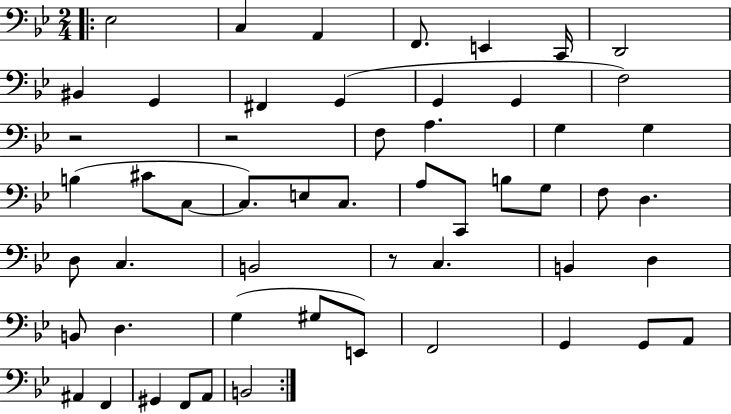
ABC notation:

X:1
T:
M:2/4
L:1/8
K:Bb clef=bass
|: E,4 | C,2 A,,2 | F,,3/2 =E,,2 C,,/2 | D,,4 |
^B,,2 G,,2 | ^F,,2 (G,,2 | G,,2 G,,2 | F,4) |
z4 | z4 | F, A,3 | G,2 G,2 |
(=B,2 ^C =C,- | C,3/2) =E, C,3/2 | A, C,, =B, G, | F, D,3 |
D, C,3 | =B,,4 | z C,3 | =B,,2 D,2 |
=B,, D,3 | (G,2 ^G, =E,,) | F,,4 | G,,2 G,, A,, |
^A,,2 F,,2 | ^G,,2 F,, A,, | =B,,4 :|